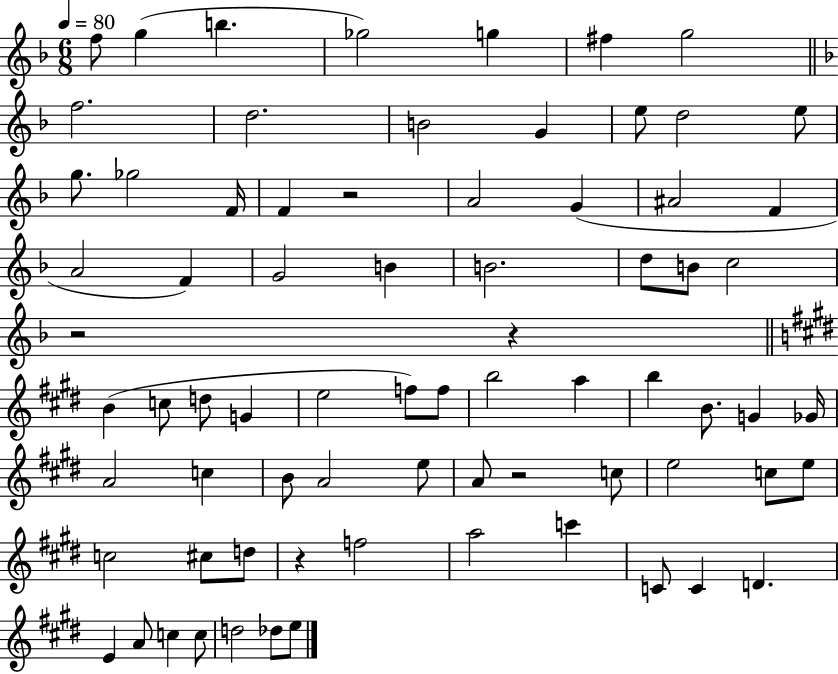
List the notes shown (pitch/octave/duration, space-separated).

F5/e G5/q B5/q. Gb5/h G5/q F#5/q G5/h F5/h. D5/h. B4/h G4/q E5/e D5/h E5/e G5/e. Gb5/h F4/s F4/q R/h A4/h G4/q A#4/h F4/q A4/h F4/q G4/h B4/q B4/h. D5/e B4/e C5/h R/h R/q B4/q C5/e D5/e G4/q E5/h F5/e F5/e B5/h A5/q B5/q B4/e. G4/q Gb4/s A4/h C5/q B4/e A4/h E5/e A4/e R/h C5/e E5/h C5/e E5/e C5/h C#5/e D5/e R/q F5/h A5/h C6/q C4/e C4/q D4/q. E4/q A4/e C5/q C5/e D5/h Db5/e E5/e